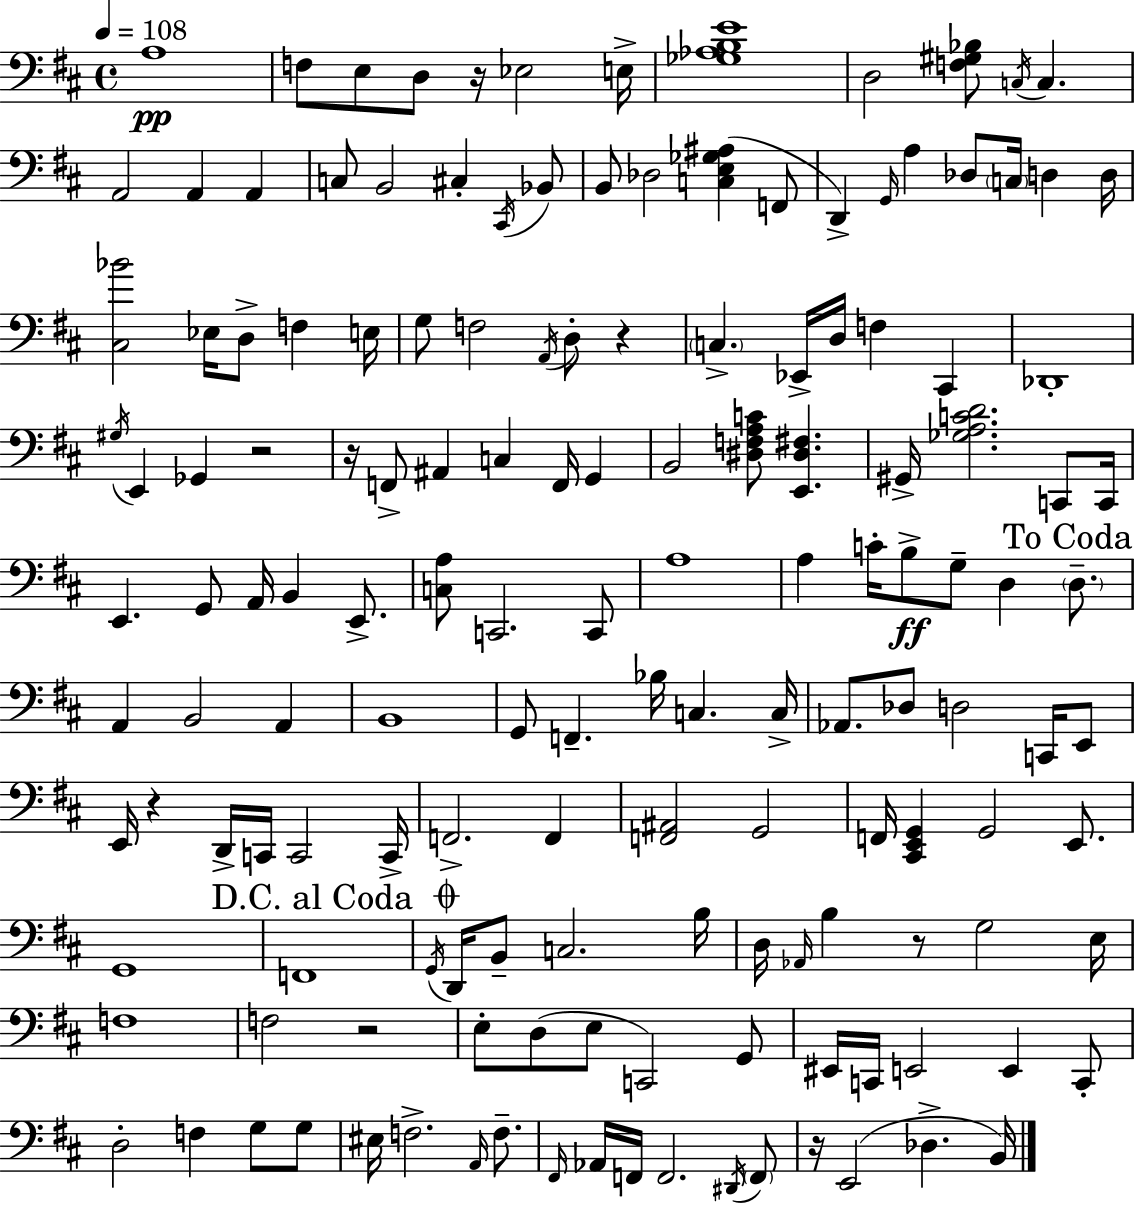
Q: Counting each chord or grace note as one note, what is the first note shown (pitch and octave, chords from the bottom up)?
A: A3